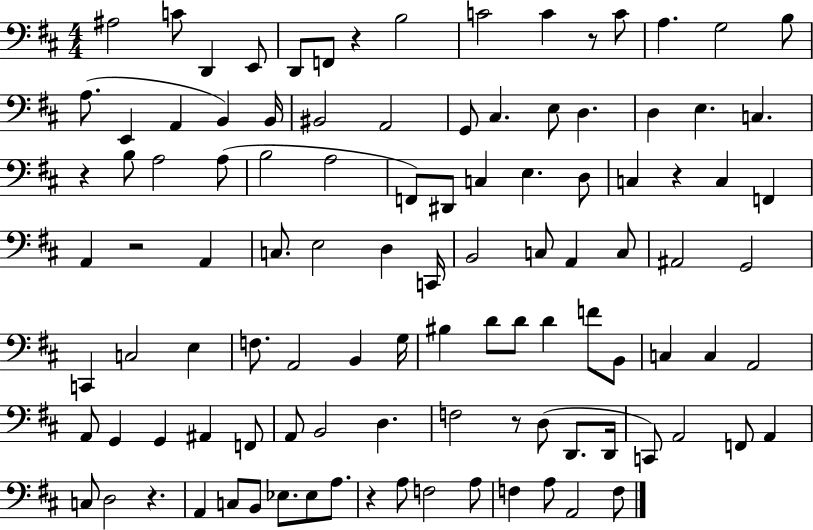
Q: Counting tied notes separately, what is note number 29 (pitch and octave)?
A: A3